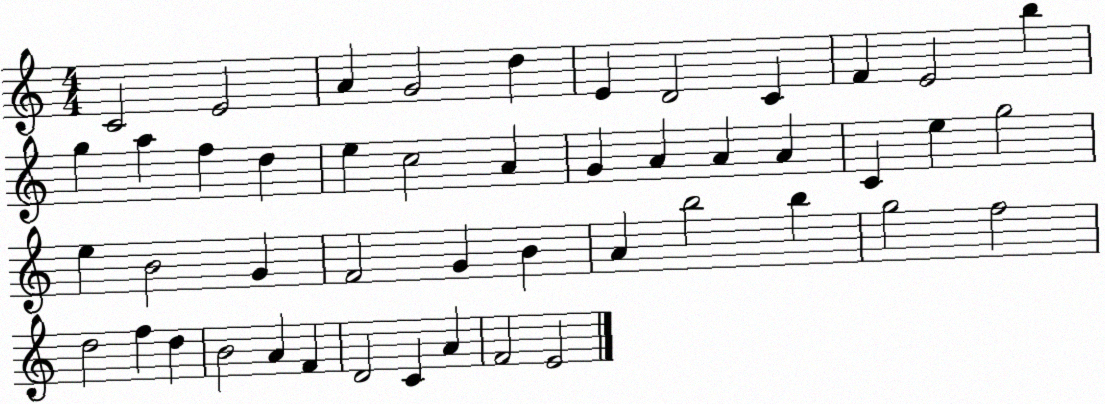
X:1
T:
M:4/4
L:1/8
K:C
C4 E4 | A2 G4 d2 | E2 D4 C2 | F2 E4 b2 |
g2 a2 f2 d2 | e2 c4 A2 | G2 A2 A2 A2 | C2 e2 g4 |
e2 B4 G2 | F4 G2 B2 | A2 b4 b2 | g4 f4 |
d4 f2 d2 | B4 A2 F2 | D4 C2 A2 | F4 E4 |]